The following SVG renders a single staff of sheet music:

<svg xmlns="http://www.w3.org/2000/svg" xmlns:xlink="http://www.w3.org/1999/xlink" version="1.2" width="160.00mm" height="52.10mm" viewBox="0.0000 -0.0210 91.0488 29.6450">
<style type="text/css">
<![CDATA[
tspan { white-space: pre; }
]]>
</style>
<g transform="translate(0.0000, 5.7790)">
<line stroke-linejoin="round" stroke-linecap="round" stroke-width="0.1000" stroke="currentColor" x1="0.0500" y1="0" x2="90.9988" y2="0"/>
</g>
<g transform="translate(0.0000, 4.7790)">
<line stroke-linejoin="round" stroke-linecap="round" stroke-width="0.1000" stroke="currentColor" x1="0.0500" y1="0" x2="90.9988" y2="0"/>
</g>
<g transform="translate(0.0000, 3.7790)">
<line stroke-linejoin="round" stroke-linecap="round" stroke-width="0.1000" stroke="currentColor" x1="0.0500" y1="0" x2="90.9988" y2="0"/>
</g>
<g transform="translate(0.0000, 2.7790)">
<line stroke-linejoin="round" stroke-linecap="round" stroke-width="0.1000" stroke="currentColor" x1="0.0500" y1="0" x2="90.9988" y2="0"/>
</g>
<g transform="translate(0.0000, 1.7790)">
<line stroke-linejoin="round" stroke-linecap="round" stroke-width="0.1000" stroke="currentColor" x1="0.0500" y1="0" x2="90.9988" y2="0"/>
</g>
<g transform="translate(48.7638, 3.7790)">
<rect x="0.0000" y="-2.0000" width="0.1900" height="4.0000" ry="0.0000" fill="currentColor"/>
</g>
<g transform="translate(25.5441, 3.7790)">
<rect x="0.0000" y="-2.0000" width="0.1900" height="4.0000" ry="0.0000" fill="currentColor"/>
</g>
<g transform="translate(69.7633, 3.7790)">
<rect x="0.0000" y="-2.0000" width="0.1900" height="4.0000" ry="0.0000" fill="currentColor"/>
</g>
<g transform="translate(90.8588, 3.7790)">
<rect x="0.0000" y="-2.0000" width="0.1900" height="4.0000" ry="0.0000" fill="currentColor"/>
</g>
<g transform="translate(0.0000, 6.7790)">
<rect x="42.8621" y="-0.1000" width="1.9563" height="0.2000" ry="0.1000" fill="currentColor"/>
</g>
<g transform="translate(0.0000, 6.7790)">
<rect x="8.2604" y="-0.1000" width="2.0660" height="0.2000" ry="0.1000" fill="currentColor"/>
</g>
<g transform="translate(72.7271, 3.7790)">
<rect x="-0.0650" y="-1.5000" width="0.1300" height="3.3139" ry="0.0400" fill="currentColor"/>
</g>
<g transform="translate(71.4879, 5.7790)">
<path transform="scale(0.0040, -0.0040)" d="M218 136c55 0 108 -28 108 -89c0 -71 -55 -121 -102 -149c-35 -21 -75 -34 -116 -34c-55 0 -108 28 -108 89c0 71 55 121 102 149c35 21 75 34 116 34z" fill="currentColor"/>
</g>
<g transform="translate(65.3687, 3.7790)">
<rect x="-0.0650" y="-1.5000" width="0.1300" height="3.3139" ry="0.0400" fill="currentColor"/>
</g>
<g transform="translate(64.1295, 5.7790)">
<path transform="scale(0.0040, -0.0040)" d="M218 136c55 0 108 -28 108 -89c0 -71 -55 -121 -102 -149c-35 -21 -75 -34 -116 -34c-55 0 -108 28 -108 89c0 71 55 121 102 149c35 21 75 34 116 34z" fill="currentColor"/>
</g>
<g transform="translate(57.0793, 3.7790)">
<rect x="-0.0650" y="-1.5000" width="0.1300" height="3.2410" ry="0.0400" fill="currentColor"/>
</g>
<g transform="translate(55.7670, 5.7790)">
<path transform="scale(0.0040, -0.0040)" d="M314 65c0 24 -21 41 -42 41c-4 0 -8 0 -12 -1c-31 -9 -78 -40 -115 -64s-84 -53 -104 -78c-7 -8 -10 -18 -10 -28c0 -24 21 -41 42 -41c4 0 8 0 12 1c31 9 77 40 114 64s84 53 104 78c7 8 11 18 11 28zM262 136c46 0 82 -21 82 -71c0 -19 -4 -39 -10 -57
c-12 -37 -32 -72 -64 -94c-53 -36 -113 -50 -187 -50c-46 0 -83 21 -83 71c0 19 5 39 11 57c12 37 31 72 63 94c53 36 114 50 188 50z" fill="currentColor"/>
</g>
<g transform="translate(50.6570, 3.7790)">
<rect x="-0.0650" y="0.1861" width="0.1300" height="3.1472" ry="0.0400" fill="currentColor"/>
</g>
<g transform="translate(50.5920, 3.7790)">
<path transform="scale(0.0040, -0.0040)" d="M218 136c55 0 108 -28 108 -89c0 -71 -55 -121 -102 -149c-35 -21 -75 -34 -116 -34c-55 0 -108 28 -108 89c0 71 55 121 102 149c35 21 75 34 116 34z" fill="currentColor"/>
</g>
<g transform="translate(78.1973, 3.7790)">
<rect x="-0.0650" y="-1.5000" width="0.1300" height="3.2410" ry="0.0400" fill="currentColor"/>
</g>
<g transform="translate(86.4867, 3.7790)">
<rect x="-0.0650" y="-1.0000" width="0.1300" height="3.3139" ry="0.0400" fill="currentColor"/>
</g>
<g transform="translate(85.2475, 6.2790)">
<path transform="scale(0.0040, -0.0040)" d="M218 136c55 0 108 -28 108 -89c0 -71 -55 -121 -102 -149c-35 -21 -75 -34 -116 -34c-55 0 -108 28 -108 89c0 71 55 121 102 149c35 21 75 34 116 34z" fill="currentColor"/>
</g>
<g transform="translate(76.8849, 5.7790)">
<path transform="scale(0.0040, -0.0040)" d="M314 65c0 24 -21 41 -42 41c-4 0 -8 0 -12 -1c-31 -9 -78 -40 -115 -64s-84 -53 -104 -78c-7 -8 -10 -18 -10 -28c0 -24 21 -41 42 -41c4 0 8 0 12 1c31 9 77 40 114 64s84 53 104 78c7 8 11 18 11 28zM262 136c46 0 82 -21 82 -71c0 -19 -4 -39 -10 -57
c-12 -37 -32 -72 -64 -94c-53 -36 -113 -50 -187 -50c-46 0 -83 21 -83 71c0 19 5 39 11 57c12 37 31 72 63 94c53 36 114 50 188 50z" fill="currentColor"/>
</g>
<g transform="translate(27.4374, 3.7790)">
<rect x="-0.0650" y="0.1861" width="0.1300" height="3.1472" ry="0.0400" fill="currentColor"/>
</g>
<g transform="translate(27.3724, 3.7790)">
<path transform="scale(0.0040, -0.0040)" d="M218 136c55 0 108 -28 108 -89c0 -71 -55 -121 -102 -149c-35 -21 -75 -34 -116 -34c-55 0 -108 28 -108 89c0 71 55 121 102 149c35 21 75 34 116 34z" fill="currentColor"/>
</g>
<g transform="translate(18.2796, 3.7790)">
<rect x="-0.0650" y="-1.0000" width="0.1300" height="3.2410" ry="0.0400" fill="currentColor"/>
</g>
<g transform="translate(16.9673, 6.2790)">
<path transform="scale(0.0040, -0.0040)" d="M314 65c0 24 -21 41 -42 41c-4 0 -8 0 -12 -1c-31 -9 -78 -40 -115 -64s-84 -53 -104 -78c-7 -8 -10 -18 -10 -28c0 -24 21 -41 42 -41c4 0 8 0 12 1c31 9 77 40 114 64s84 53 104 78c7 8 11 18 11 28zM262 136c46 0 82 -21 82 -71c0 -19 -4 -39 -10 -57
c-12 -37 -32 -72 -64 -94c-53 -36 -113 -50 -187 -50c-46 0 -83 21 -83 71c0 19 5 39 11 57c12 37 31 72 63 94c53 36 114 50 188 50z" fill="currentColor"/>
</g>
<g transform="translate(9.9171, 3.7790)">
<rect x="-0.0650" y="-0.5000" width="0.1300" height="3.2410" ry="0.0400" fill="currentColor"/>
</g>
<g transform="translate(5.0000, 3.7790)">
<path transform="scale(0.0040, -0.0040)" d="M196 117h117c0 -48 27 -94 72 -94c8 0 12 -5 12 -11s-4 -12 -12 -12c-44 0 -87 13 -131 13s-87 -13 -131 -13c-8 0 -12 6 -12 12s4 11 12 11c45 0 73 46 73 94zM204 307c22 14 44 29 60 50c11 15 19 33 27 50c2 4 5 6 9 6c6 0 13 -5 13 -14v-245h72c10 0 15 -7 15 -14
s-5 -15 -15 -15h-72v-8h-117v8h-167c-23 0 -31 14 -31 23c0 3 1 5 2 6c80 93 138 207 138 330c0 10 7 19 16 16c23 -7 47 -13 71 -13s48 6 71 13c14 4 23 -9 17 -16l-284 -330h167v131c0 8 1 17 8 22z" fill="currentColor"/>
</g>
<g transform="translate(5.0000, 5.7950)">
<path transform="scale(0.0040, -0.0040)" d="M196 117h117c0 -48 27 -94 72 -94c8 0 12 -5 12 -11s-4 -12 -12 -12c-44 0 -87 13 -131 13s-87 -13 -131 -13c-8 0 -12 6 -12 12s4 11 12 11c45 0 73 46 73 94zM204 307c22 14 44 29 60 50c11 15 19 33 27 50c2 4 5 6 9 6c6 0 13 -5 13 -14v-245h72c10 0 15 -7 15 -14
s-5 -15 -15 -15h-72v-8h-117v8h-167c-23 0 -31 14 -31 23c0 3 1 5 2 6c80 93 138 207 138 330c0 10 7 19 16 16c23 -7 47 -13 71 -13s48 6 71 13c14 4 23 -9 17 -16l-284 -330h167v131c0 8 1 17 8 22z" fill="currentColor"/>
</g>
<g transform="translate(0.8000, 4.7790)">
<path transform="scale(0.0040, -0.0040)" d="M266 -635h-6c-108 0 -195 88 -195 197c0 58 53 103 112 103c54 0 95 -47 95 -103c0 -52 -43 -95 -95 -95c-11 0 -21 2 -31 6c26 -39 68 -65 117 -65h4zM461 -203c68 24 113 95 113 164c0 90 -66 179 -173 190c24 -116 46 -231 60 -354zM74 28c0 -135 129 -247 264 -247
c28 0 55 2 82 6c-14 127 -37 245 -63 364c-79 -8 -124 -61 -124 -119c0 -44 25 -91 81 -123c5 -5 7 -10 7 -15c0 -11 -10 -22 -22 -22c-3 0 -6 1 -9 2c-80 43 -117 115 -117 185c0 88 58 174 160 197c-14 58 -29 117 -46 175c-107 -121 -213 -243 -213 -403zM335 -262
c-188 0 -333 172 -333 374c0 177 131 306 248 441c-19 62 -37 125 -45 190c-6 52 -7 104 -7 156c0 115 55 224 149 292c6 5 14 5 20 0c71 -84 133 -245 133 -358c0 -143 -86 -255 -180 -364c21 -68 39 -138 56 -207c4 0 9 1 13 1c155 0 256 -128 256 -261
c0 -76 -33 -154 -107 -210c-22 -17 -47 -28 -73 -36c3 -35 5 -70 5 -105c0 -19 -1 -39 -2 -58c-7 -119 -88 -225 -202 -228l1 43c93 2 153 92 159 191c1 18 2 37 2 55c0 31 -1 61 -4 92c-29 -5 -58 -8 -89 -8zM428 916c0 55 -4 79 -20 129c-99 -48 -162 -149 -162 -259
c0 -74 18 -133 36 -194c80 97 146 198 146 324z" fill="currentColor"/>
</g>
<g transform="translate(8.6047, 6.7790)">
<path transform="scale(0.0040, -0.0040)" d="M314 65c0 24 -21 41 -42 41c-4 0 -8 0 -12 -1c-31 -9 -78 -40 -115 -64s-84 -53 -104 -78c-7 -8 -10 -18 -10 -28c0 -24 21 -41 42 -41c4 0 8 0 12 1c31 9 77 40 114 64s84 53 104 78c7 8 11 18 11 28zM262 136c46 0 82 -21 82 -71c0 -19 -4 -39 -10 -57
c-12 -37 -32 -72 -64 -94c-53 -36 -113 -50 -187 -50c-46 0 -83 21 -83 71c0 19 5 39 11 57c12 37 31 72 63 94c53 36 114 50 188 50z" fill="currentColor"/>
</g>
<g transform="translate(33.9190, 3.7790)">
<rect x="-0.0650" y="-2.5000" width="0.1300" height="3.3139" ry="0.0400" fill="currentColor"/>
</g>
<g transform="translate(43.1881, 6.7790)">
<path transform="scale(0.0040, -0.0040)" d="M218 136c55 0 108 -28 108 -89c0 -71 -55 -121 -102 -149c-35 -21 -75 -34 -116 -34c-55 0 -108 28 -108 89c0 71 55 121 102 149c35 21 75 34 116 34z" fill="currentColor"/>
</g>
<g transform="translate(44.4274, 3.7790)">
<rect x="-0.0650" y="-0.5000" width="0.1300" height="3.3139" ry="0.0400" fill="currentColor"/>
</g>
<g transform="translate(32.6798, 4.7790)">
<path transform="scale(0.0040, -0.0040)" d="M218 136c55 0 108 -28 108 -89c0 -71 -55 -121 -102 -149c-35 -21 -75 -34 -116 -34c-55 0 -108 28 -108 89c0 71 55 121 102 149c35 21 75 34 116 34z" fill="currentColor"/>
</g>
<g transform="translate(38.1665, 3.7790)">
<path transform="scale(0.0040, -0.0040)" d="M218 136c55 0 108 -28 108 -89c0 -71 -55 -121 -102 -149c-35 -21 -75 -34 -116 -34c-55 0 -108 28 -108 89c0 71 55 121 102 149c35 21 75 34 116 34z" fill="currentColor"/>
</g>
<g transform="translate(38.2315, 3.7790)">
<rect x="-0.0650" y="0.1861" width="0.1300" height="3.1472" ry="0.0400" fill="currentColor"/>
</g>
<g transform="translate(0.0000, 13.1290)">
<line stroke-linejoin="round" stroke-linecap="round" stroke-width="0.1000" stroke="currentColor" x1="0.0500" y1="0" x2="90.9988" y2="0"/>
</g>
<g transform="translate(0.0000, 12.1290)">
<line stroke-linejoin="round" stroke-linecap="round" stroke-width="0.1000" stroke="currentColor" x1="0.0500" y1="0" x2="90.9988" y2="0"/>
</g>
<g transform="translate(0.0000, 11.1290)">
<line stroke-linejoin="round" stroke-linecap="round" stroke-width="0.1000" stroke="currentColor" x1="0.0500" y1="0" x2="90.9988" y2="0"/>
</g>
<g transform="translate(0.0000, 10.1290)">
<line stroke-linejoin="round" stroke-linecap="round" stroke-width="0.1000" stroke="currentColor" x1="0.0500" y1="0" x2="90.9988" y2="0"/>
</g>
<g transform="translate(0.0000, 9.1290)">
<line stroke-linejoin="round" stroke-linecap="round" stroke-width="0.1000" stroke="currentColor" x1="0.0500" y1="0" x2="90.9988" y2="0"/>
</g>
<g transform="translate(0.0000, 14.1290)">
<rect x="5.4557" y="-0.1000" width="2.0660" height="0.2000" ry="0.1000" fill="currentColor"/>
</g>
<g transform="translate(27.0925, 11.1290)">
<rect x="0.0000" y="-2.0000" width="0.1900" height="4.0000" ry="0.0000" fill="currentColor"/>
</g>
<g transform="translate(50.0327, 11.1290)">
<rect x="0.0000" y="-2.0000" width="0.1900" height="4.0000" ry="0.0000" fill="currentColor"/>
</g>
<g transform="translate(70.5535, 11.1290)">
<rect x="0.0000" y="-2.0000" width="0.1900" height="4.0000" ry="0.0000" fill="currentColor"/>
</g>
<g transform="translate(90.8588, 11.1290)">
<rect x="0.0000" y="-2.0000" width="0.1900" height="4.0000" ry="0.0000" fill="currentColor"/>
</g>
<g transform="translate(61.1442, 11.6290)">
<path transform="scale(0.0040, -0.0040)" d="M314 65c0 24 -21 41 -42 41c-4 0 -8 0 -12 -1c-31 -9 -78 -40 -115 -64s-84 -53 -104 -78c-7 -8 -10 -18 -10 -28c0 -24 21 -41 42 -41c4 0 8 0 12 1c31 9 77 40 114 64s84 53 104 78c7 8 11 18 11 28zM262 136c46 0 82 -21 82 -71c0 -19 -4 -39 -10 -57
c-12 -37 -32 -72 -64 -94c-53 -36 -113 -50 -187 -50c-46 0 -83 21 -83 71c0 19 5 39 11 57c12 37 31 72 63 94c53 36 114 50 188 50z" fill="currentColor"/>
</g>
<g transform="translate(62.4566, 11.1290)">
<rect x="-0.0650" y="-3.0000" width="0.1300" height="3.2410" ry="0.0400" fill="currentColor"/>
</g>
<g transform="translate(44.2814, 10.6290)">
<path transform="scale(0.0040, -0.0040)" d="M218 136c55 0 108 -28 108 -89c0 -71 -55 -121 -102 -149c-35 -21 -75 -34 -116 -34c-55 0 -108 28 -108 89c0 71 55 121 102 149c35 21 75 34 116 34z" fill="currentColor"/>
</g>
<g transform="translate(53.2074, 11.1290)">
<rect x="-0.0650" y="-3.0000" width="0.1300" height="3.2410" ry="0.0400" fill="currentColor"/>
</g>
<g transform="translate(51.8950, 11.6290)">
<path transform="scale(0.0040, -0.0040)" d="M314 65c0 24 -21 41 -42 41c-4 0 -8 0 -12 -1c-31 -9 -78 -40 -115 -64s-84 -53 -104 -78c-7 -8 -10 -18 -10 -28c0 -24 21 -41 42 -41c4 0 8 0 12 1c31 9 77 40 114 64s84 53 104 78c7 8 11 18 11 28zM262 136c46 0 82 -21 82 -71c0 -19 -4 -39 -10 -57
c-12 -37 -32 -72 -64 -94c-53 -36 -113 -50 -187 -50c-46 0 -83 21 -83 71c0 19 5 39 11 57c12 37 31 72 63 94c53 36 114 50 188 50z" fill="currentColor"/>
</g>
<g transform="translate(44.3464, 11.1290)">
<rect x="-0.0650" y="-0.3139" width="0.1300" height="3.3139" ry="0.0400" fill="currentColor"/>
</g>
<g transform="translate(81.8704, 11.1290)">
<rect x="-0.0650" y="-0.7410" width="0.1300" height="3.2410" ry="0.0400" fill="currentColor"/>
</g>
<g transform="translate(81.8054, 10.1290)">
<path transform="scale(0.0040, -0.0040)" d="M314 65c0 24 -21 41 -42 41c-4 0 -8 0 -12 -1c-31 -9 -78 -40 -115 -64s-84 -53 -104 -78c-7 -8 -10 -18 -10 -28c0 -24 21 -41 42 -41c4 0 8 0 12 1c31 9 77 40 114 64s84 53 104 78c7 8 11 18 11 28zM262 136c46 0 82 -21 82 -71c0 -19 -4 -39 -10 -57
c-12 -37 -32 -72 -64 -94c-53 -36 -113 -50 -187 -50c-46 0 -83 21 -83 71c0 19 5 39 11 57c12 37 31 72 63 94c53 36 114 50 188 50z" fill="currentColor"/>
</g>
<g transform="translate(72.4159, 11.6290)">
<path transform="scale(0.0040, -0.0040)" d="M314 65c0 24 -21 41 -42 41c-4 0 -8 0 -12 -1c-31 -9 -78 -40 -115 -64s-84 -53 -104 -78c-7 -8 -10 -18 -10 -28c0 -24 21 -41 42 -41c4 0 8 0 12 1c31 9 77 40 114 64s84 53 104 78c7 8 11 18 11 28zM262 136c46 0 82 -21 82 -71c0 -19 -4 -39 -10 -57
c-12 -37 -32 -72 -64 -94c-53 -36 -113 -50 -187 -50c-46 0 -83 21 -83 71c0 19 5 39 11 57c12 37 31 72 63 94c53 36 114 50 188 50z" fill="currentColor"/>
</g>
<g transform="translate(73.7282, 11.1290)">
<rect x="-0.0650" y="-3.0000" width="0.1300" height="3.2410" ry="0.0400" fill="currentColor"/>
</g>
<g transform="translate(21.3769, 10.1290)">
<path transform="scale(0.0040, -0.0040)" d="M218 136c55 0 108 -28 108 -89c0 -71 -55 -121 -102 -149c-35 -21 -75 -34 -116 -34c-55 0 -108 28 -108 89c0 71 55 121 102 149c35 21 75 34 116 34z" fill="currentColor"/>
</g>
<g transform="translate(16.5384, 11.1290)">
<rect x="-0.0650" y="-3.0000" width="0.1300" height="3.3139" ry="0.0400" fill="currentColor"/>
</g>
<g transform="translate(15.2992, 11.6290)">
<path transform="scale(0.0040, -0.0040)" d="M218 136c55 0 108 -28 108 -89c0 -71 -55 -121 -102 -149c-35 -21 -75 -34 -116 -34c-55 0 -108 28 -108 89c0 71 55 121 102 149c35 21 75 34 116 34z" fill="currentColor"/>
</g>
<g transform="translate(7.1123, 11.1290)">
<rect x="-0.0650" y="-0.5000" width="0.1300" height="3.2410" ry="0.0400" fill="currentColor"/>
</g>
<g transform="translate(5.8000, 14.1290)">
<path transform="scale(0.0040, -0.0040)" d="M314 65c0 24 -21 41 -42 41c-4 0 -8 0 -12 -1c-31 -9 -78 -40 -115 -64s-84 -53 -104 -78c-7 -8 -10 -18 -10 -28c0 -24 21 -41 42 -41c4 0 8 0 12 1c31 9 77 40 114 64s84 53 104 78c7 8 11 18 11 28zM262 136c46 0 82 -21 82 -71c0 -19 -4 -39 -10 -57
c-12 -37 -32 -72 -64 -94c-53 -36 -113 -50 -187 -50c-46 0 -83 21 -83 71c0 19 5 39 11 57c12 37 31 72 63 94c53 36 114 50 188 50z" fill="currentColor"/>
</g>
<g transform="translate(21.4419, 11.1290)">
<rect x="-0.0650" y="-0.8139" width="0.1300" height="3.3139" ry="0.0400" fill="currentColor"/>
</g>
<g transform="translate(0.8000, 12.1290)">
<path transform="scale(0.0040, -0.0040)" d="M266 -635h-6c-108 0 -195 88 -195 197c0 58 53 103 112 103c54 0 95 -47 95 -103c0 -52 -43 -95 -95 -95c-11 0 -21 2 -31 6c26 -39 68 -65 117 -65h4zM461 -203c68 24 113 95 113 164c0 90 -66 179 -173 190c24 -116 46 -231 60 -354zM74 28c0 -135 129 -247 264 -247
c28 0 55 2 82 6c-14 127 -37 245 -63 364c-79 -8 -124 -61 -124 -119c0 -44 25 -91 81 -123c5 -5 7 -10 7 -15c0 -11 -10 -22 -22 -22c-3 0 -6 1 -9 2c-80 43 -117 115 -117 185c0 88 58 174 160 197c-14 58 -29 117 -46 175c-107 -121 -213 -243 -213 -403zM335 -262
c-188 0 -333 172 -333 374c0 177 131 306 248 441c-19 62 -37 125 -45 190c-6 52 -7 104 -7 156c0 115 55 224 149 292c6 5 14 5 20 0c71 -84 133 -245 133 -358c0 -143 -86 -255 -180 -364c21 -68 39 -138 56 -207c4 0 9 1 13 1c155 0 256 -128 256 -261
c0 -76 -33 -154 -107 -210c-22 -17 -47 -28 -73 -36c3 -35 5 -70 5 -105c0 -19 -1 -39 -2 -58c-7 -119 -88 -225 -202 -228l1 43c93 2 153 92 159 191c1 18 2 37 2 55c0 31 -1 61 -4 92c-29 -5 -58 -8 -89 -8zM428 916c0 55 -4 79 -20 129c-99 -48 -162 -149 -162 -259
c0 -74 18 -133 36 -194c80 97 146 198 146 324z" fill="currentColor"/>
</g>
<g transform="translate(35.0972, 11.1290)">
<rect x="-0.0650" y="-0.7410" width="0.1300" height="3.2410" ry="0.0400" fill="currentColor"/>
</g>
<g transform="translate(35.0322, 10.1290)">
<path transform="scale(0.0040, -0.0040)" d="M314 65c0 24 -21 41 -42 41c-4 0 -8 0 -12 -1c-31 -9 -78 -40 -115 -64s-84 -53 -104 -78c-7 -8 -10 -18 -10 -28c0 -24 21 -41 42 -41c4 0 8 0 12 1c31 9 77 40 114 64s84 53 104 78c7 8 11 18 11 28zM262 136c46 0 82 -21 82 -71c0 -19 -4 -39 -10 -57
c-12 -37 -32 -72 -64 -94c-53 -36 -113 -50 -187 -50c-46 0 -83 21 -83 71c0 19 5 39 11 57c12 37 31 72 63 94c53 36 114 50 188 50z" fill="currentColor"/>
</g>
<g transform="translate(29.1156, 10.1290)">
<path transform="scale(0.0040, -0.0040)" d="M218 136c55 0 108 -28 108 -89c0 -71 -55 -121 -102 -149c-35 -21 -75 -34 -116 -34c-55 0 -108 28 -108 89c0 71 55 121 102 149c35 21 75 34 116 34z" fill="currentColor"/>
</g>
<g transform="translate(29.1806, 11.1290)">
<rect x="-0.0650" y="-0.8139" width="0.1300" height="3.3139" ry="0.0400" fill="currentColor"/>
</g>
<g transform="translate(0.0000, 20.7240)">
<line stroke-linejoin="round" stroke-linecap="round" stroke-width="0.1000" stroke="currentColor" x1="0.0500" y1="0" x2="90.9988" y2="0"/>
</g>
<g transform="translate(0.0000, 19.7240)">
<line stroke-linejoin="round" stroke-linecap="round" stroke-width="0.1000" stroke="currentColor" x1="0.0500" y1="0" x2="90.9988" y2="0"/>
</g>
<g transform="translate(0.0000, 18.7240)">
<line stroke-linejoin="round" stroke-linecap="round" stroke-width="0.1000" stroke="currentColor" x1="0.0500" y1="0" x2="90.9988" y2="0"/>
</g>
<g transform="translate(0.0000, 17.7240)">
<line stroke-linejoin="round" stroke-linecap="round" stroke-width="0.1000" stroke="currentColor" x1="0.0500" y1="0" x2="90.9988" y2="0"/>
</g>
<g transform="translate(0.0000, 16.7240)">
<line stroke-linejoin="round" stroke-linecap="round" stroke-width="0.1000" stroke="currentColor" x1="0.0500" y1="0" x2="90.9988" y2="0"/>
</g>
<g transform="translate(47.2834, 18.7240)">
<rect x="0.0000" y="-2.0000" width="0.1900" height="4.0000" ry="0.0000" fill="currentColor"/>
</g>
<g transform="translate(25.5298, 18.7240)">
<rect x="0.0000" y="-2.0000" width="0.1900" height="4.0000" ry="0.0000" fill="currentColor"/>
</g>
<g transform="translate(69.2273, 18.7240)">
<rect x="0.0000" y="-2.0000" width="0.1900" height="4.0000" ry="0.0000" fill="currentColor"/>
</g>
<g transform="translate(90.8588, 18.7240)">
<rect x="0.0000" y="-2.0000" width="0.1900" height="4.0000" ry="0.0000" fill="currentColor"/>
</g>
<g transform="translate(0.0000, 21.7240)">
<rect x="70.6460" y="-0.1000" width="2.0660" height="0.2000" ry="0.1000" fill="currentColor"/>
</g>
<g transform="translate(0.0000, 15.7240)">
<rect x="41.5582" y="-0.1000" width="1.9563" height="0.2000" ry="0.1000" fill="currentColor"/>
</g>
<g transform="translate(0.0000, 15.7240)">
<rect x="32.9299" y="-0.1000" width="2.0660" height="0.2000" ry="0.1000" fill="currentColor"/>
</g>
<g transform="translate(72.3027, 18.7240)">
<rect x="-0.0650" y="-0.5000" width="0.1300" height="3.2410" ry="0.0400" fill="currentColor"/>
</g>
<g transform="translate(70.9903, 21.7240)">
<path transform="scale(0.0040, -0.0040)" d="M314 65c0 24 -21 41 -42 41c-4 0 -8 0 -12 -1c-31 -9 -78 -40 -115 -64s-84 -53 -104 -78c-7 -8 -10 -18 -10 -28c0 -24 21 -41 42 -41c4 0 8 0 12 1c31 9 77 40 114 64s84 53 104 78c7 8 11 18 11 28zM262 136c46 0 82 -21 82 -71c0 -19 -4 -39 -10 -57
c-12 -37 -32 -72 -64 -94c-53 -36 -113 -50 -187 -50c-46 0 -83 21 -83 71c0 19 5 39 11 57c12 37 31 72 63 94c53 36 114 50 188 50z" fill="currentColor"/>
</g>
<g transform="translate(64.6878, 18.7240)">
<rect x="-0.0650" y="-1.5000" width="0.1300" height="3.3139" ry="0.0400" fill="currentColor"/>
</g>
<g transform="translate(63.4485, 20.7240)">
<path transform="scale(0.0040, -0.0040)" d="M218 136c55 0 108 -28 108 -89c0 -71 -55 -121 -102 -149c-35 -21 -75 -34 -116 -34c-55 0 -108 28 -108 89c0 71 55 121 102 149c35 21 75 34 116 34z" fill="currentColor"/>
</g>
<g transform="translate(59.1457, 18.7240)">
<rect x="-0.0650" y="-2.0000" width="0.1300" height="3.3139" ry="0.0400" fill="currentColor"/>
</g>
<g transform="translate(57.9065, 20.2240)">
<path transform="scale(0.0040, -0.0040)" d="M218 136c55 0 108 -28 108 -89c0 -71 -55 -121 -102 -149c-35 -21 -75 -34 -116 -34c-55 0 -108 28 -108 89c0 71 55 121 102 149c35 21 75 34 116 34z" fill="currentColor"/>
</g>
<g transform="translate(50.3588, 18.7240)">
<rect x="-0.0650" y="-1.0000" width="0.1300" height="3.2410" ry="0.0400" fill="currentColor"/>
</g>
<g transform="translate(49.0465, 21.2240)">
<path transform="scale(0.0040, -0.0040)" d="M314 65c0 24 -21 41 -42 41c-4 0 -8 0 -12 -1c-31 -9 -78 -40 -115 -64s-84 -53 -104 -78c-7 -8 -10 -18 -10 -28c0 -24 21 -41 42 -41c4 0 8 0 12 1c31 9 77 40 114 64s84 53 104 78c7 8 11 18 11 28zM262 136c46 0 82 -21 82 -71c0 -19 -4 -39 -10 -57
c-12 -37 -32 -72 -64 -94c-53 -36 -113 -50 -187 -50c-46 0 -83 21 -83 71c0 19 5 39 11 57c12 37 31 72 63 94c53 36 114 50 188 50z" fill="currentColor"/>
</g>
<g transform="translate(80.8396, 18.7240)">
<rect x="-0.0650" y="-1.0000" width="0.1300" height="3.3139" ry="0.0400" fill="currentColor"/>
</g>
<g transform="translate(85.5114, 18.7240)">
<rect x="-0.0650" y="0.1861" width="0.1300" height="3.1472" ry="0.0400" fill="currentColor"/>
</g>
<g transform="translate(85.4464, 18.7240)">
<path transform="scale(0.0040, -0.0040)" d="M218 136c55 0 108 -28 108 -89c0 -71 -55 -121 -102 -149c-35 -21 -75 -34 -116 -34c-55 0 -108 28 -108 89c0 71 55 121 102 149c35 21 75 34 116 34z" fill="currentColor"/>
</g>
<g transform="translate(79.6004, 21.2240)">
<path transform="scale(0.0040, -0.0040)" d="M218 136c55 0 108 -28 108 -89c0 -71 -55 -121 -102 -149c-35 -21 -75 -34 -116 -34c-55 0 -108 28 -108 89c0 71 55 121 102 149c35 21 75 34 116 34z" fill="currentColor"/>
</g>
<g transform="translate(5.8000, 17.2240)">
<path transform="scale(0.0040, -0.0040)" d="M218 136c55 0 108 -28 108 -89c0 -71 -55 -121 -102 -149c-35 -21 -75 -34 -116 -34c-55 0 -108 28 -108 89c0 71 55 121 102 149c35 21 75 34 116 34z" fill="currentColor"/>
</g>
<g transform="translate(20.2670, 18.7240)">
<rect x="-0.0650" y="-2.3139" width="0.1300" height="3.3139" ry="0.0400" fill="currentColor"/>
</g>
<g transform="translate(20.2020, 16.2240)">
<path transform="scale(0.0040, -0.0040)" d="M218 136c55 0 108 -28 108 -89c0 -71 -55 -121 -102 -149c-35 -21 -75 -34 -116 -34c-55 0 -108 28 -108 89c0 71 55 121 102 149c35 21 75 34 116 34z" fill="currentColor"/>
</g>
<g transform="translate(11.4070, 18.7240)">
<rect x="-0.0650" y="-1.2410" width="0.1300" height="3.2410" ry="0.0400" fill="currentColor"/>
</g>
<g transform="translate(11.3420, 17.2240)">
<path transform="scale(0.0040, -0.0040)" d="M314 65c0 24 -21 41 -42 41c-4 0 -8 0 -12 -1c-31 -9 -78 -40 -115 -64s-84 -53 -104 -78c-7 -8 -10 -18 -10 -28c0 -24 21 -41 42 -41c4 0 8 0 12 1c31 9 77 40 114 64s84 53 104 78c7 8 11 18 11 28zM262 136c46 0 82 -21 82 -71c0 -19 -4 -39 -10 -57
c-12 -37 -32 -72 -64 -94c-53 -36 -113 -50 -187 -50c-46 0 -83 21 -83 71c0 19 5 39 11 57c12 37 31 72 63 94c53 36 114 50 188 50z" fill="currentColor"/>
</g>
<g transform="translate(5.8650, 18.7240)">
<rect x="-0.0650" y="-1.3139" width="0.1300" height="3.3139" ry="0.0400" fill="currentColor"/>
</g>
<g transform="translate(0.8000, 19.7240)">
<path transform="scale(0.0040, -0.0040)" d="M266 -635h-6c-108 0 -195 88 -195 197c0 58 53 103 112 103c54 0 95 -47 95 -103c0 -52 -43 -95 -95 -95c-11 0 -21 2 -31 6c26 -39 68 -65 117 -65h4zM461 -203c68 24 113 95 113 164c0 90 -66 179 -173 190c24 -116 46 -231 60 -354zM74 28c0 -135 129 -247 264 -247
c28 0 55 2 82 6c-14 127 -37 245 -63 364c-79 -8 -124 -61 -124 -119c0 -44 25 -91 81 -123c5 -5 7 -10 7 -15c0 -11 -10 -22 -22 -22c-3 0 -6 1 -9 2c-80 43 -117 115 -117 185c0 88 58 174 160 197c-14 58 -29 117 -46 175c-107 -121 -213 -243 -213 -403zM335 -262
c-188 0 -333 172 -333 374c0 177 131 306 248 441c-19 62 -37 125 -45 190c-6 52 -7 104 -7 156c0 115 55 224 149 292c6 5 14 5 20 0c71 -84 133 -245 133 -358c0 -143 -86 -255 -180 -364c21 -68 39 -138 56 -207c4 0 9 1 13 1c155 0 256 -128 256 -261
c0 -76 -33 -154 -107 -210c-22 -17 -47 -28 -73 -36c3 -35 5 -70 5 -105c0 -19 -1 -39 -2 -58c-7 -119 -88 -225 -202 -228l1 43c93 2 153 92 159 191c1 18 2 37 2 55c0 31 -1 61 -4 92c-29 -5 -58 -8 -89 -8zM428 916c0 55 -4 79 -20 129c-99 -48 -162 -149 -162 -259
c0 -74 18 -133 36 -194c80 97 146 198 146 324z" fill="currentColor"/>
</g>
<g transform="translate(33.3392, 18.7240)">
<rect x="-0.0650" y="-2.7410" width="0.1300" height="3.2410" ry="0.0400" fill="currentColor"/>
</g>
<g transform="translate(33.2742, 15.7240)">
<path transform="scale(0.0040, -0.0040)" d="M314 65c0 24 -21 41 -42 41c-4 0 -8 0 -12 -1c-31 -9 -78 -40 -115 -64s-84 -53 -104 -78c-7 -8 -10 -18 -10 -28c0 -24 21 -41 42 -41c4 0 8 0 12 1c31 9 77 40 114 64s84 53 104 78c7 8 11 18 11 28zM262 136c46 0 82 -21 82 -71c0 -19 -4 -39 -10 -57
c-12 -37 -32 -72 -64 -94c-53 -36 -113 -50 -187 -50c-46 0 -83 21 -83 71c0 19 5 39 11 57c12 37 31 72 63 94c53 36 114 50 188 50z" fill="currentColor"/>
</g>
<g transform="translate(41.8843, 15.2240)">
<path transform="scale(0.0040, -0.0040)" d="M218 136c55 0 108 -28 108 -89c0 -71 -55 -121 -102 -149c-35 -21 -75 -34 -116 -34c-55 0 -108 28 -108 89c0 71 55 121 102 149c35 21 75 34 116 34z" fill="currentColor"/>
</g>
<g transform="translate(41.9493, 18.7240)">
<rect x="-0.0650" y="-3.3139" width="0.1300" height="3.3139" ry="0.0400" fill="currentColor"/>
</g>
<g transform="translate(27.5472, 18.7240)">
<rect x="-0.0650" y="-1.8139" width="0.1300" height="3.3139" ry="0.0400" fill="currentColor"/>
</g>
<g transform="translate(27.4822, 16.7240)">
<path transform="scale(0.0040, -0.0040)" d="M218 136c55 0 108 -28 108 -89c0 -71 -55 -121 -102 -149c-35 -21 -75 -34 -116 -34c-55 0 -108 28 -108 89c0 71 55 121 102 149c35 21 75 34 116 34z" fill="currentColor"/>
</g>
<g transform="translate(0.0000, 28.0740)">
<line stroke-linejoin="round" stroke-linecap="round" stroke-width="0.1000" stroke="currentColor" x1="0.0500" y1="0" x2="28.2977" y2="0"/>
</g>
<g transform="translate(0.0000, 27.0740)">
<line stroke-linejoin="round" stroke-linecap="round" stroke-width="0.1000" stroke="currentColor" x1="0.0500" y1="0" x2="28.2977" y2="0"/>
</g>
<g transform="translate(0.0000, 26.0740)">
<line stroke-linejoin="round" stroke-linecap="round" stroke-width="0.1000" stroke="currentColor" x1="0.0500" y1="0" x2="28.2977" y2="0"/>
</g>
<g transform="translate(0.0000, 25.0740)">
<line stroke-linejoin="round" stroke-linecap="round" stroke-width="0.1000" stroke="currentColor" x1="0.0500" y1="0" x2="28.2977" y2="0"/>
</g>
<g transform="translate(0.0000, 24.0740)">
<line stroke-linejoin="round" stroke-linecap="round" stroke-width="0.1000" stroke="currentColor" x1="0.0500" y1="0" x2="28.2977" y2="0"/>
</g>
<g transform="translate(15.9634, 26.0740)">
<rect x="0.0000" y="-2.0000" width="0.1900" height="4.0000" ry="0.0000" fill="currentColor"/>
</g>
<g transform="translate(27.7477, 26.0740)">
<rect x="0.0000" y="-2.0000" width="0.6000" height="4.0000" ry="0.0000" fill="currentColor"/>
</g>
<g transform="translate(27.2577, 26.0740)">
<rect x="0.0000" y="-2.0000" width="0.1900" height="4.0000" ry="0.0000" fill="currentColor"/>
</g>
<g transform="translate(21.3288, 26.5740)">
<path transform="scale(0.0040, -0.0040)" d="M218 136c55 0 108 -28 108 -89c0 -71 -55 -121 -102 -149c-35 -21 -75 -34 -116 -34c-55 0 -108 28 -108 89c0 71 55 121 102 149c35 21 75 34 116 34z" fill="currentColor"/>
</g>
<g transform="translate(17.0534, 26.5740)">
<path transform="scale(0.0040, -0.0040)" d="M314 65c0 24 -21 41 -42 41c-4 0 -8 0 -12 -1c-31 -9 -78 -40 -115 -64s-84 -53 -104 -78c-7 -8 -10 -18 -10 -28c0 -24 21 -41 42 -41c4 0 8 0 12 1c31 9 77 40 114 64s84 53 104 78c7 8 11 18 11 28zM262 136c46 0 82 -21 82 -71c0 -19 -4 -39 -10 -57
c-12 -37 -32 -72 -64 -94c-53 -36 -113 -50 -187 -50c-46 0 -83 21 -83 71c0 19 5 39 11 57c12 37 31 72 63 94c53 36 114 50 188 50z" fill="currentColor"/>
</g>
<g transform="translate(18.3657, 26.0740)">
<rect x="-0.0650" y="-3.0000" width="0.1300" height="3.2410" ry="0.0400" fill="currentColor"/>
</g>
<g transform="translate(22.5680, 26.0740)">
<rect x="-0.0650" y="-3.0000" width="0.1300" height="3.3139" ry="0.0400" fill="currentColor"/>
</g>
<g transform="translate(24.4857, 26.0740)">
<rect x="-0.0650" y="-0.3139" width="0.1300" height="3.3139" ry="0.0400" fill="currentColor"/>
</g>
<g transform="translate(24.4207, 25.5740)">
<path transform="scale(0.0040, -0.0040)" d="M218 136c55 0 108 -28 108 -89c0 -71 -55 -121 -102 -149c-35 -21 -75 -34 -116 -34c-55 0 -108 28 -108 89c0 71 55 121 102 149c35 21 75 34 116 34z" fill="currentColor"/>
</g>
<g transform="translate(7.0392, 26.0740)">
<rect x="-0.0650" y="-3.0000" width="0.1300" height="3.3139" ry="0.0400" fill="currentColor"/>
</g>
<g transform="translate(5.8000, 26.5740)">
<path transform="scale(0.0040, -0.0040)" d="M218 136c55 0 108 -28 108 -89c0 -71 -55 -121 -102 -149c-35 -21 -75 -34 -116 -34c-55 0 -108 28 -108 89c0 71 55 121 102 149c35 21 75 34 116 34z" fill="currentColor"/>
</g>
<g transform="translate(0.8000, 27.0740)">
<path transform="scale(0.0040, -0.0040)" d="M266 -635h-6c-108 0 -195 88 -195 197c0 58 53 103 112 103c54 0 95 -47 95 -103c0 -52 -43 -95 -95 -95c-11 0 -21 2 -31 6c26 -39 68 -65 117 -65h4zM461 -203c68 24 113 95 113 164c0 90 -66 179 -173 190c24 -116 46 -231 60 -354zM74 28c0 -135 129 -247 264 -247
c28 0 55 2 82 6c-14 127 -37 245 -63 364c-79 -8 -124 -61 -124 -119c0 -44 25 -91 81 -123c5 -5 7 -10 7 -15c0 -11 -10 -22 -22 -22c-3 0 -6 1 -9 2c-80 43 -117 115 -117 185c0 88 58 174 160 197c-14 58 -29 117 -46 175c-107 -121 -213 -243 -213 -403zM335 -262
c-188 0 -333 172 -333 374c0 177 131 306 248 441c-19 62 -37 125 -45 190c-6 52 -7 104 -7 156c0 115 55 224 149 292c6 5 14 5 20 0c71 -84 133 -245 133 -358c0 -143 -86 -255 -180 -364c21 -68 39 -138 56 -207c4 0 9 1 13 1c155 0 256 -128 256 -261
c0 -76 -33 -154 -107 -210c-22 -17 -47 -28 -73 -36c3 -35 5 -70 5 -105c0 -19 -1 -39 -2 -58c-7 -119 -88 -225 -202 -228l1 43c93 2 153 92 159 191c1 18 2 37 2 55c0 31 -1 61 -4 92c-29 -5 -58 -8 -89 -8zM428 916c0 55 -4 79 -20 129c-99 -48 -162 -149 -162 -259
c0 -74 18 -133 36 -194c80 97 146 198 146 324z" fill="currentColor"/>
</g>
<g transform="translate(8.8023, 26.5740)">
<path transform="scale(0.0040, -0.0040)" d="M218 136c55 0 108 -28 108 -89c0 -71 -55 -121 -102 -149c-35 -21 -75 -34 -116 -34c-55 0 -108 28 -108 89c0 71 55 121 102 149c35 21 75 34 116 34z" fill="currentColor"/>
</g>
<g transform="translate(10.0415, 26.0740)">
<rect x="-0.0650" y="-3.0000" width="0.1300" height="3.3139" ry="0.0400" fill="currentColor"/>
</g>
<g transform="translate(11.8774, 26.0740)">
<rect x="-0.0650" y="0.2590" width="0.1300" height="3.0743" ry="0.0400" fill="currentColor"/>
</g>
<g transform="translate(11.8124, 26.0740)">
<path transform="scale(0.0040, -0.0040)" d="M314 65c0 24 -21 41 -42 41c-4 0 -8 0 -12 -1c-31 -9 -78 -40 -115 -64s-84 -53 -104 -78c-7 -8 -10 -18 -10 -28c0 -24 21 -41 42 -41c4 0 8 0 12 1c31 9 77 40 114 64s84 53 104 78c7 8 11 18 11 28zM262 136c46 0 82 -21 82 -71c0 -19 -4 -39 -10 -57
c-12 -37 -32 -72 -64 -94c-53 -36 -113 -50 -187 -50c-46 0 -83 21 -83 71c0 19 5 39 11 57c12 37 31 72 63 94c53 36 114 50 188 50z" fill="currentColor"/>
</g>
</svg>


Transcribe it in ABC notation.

X:1
T:
M:4/4
L:1/8
K:C
C4 D4 | B2 G2 B2 C2 | B2 E4 E2 | E2 E4 D2 |
C4 A2 d2 | d2 d4 c2 | A4 A4 | A4 d4 |
e2 e4 g2 | f2 a4 b2 | D4 F2 E2 | C4 D2 B2 |
A2 A2 B4 | A4 A2 c2 |]